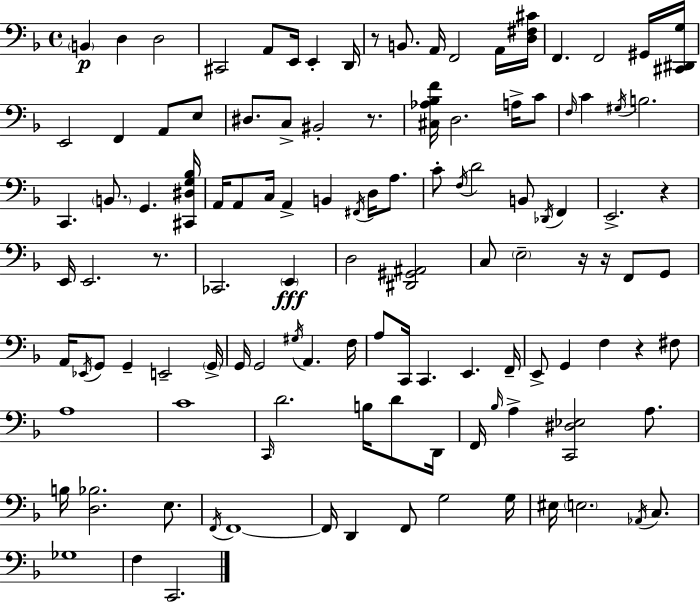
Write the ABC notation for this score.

X:1
T:
M:C
L:1/8
K:Dm clef=bass
!p!=B,,2 D,2 D,4 | ^C,,4 A,, E,,/2 .E,,2 D,,/2 | z =B,,3/2 A,,/2 F,,4 A,,/2 [D,^F,^C]/2 | F,,3 F,,4 ^G,,/2 [^C,,^D,,=G,]/2 |
E,,4 F,,2 A,, E, | ^D,3/2 !accent!C, .^B,,4 z3/2 | [^C,_A,B,F]/2 D,6 !accent!=A,/2 =C | {F,/2} C2 {/^G,/2} =B,6 |
C,,3 =B,,3/2 G,,3 [^C,,^D,G,_B,]/2 | A,,/2 A,, C,/2 !accent!A,,2 =B,,2 {/^F,,/2} D,/2 A,3/2 | .C {/F,/2} D4 =B,, {/_D,,/2} F,,2 | !accent!E,,6 z2 |
E,,/2 E,,6 z3/2 | _C,,6 !fff!E,,2 | D,4 [^D,,^G,,^A,,]4 | C, !tenuto!E,4 z/2 z/2 F,, G,, |
A,,/2 {/_E,,/2} G,, !tenuto!G,,2 !tenuto!=E,,4 !accent!G,,/2 | G,,/2 G,,4 {/^G,/2} A,,3 F,/2 | A, C,,/2 C,,3 E,,3 !tenuto!F,,/2 | !accent!E,, G,,2 F,2 z2 ^F, |
A,8 | C8 | {C,,/2} D6 =B,/2 D D,,/2 | F,,/2 {B,/2} !accent!A,2 [C,,^D,_E,]4 A,3/2 |
=B,/2 [D,_B,]6 E,3/2 | {/F,,/2} F,,8- | F,,/2 D,,2 F,, G,4 G,/2 | ^E,/2 =E,6 {/_A,,/2} C,3/2 |
_G,8 | F,2 C,,6 |]